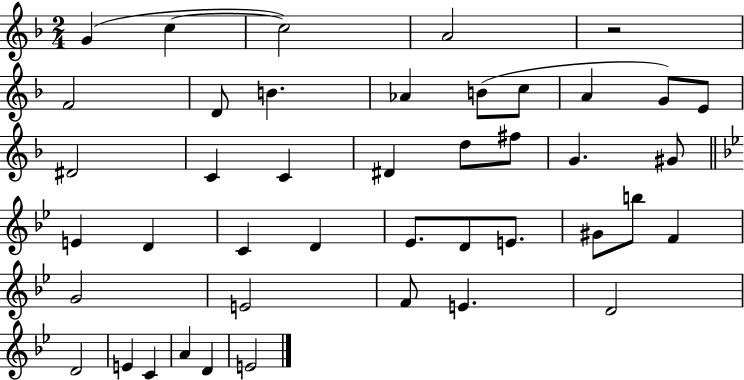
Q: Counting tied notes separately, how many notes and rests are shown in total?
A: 43